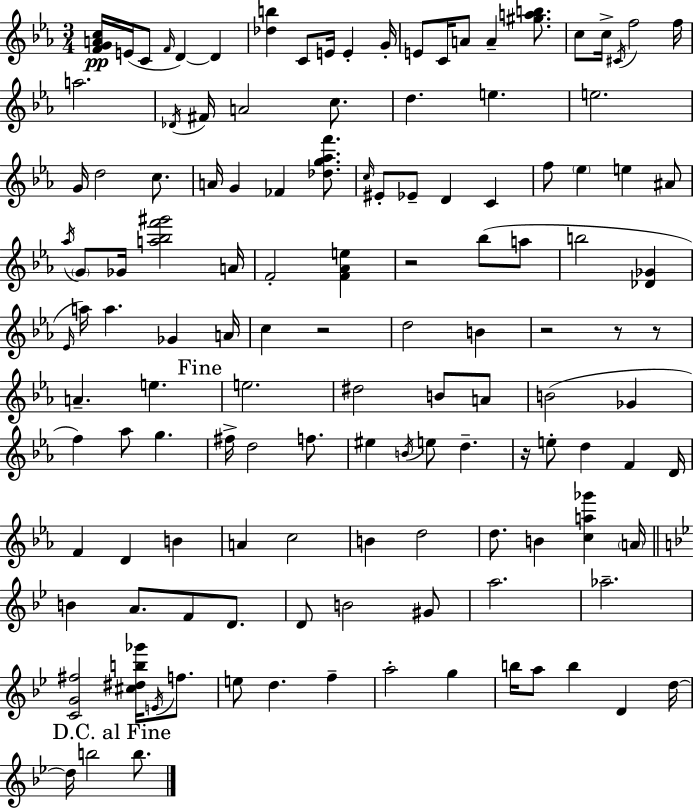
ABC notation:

X:1
T:
M:3/4
L:1/8
K:Eb
!pp![FG=Ac]/2 (=E/2 C {F/2} D2-) D2 | [_d=b]2 C =E/2 .=E2 .G/2 | =E C/2 =A !tenuto!=A2 [^g=a=b]3/2 | c !accent!c/2 {/^C/2} f4 f/2 |
=a6 | {/_D/2} ^F/2 =A4 c3/2 | d3 =e3 | =e6 |
G/2 d4 c3/2 | =A/2 G2 _F2 [_dg_a=f']3/2 | {c/2} .^E !tenuto!_E D2 C2 | f e2 =e2 ^A |
{/a/2} G _G/2 [=abf'^g']4 =A/2 | .F4 [FA=e]2 | z4 (b =a | =b4 [_D_G]2 |
{E/2} =a/2) =a3 _G2 =A/2 | c2 z4 | d4 =B2 | z4 z z |
!tenuto!=A3 =e3 "^Fine"| =e6 | ^d4 =B =A | (=B4 _G2 |
f2) a g3 | !accent!^f/2 d4 =f3/2 | ^e2 {/=B/2} =e !tenuto!d3 | z/2 .=e d2 F2 D/2 |
F2 D2 =B2 | =A2 c4 | =B2 d4 | d3/2 =B2 [c=a_g']2 =A/2 ||
K:Gm
=B2 A3/2 F D3/2 | D =B4 ^G | a6 | !tenuto!_a6 |
[CG^f]4 [^c^d=b_g']/2 {/=E/2} =f3/2 | =e d3 !tenuto!f2 | .a4 g2 | =b/2 a =b2 D2 d/2- |
d/2 =b4 =b3/2 "^D.C. al Fine"|]